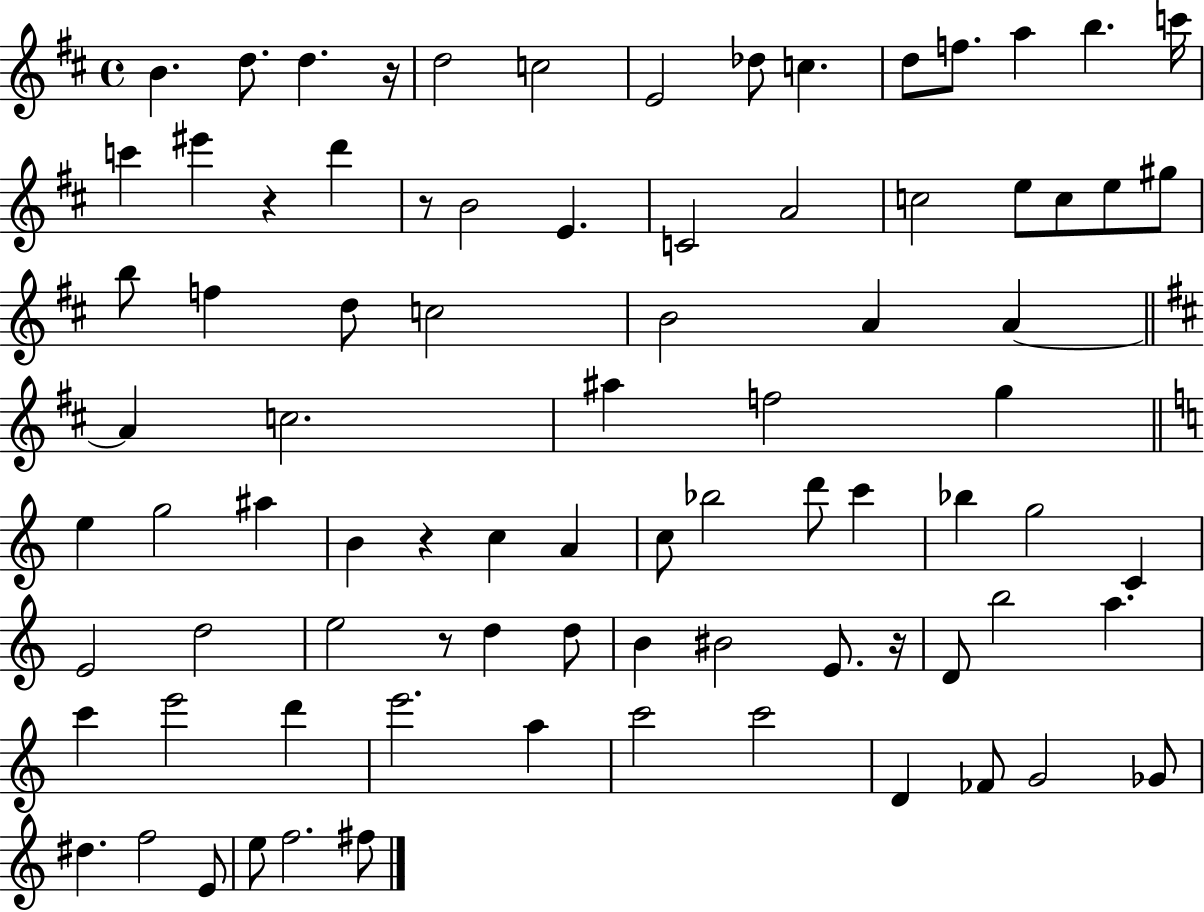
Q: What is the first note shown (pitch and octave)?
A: B4